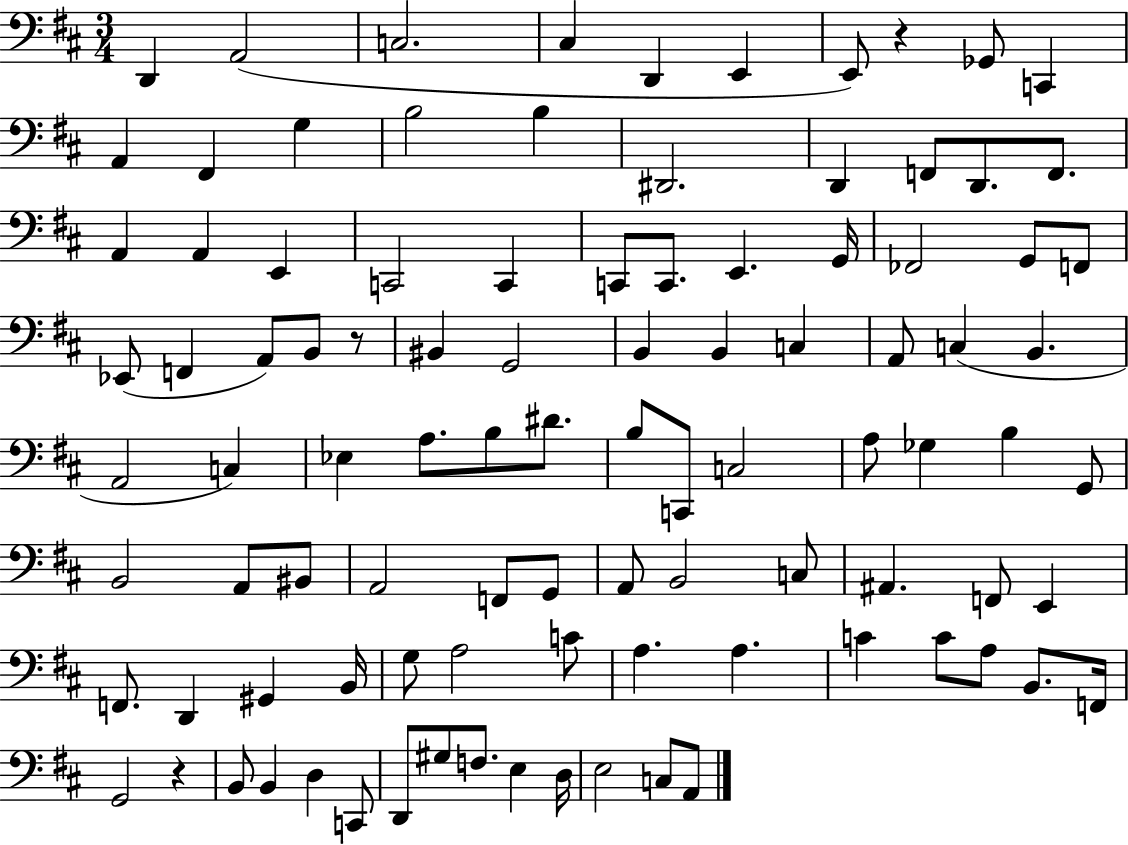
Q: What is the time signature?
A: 3/4